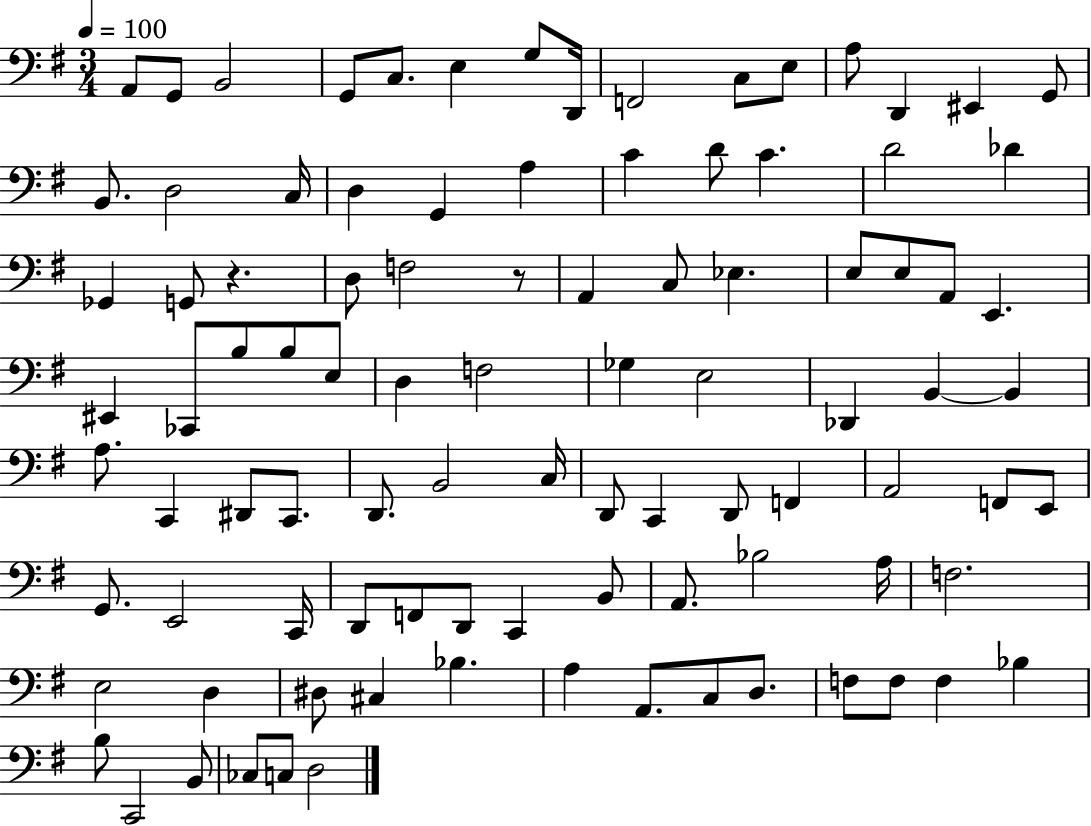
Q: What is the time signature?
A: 3/4